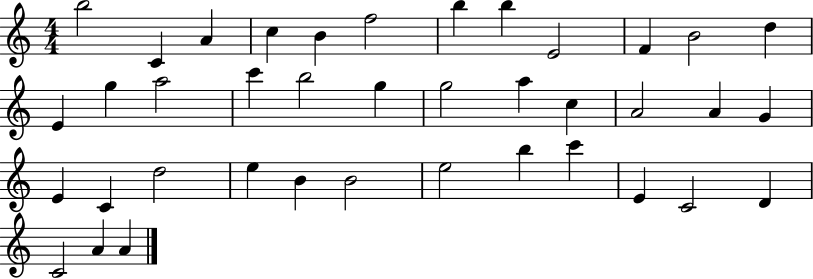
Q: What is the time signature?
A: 4/4